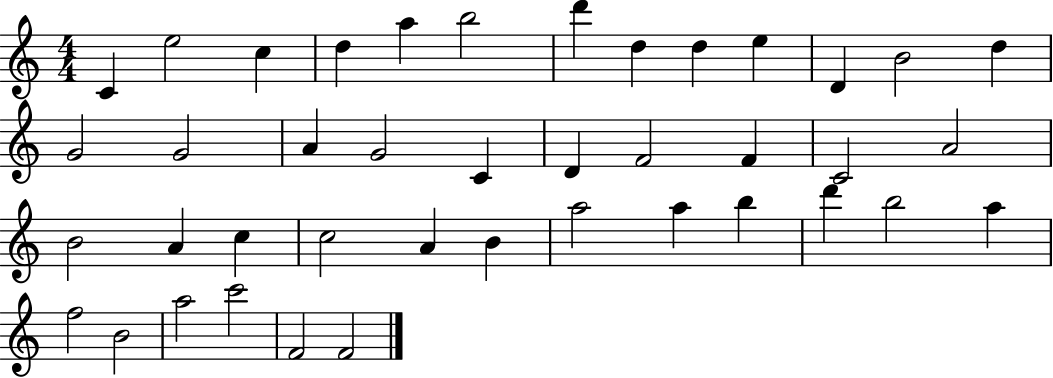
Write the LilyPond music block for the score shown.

{
  \clef treble
  \numericTimeSignature
  \time 4/4
  \key c \major
  c'4 e''2 c''4 | d''4 a''4 b''2 | d'''4 d''4 d''4 e''4 | d'4 b'2 d''4 | \break g'2 g'2 | a'4 g'2 c'4 | d'4 f'2 f'4 | c'2 a'2 | \break b'2 a'4 c''4 | c''2 a'4 b'4 | a''2 a''4 b''4 | d'''4 b''2 a''4 | \break f''2 b'2 | a''2 c'''2 | f'2 f'2 | \bar "|."
}